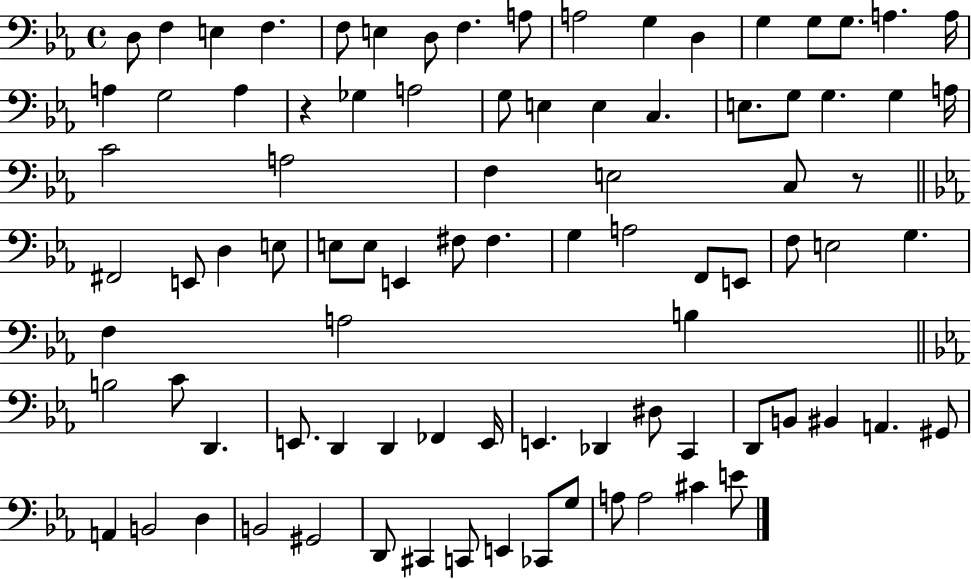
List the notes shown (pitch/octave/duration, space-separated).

D3/e F3/q E3/q F3/q. F3/e E3/q D3/e F3/q. A3/e A3/h G3/q D3/q G3/q G3/e G3/e. A3/q. A3/s A3/q G3/h A3/q R/q Gb3/q A3/h G3/e E3/q E3/q C3/q. E3/e. G3/e G3/q. G3/q A3/s C4/h A3/h F3/q E3/h C3/e R/e F#2/h E2/e D3/q E3/e E3/e E3/e E2/q F#3/e F#3/q. G3/q A3/h F2/e E2/e F3/e E3/h G3/q. F3/q A3/h B3/q B3/h C4/e D2/q. E2/e. D2/q D2/q Fb2/q E2/s E2/q. Db2/q D#3/e C2/q D2/e B2/e B#2/q A2/q. G#2/e A2/q B2/h D3/q B2/h G#2/h D2/e C#2/q C2/e E2/q Cb2/e G3/e A3/e A3/h C#4/q E4/e